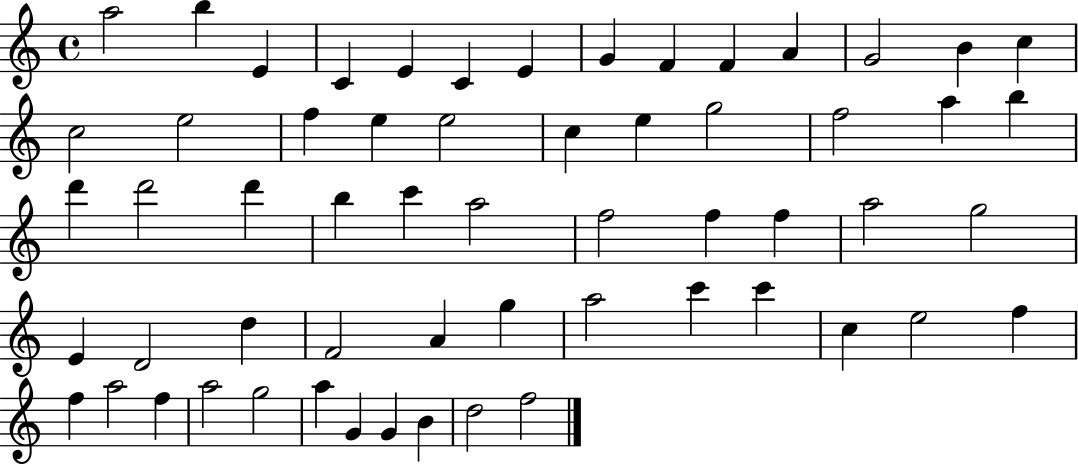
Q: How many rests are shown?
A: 0